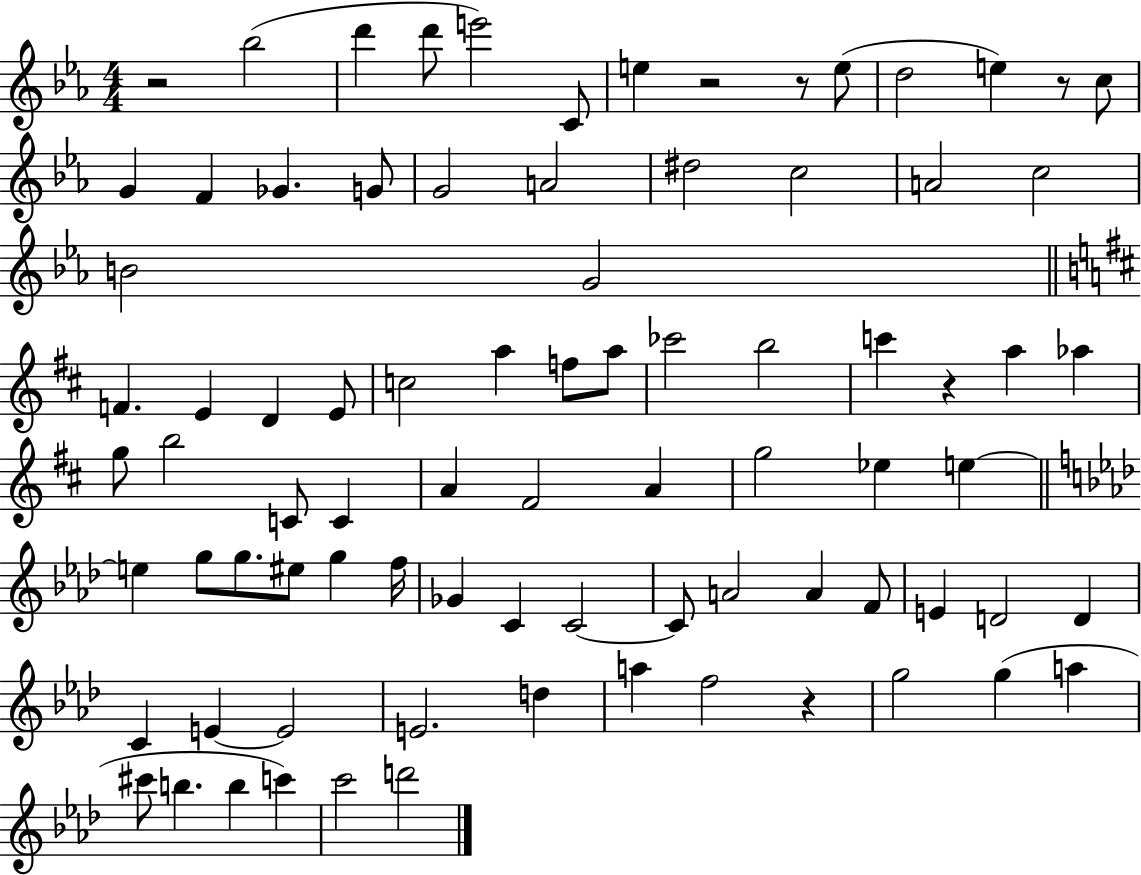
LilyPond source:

{
  \clef treble
  \numericTimeSignature
  \time 4/4
  \key ees \major
  r2 bes''2( | d'''4 d'''8 e'''2) c'8 | e''4 r2 r8 e''8( | d''2 e''4) r8 c''8 | \break g'4 f'4 ges'4. g'8 | g'2 a'2 | dis''2 c''2 | a'2 c''2 | \break b'2 g'2 | \bar "||" \break \key d \major f'4. e'4 d'4 e'8 | c''2 a''4 f''8 a''8 | ces'''2 b''2 | c'''4 r4 a''4 aes''4 | \break g''8 b''2 c'8 c'4 | a'4 fis'2 a'4 | g''2 ees''4 e''4~ | \bar "||" \break \key f \minor e''4 g''8 g''8. eis''8 g''4 f''16 | ges'4 c'4 c'2~ | c'8 a'2 a'4 f'8 | e'4 d'2 d'4 | \break c'4 e'4~ e'2 | e'2. d''4 | a''4 f''2 r4 | g''2 g''4( a''4 | \break cis'''8 b''4. b''4 c'''4) | c'''2 d'''2 | \bar "|."
}